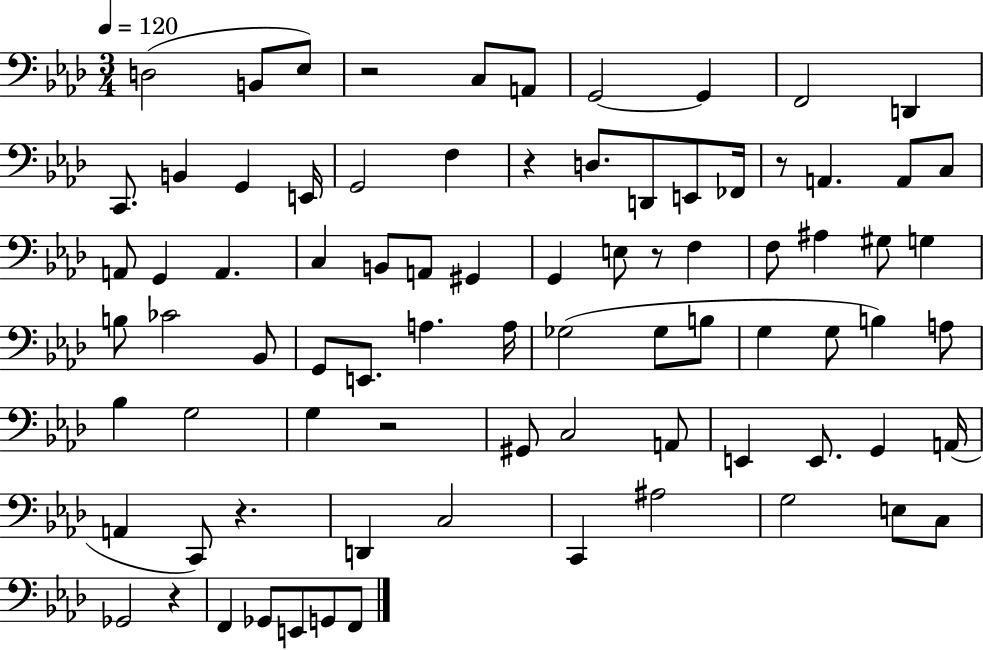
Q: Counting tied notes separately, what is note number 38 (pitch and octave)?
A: Cb4